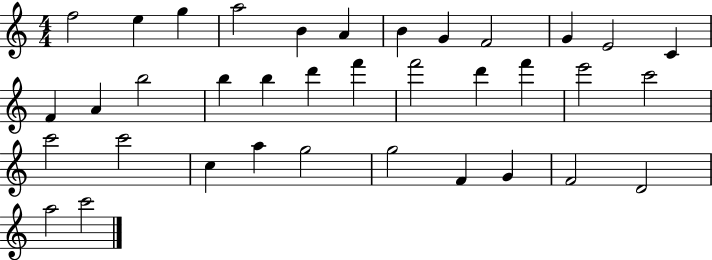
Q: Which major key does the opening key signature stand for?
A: C major